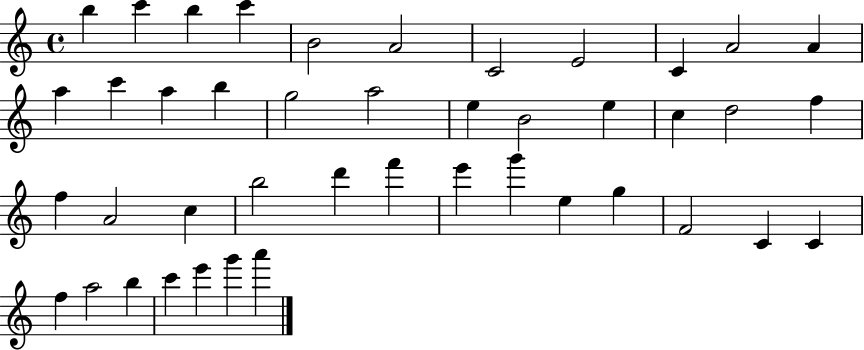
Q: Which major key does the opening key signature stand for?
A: C major